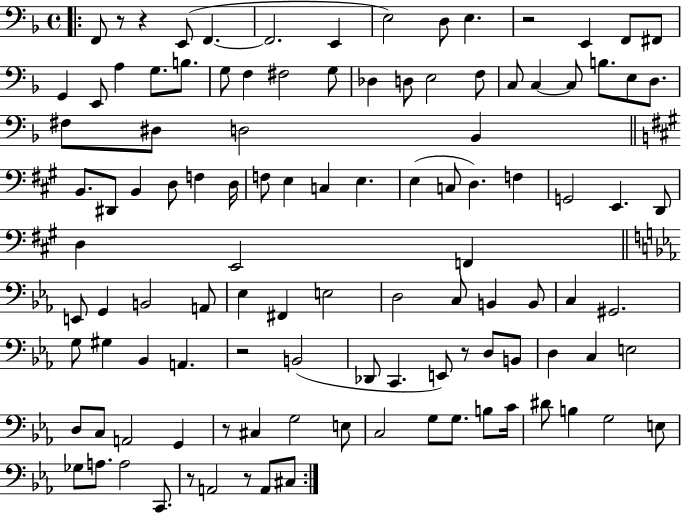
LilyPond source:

{
  \clef bass
  \time 4/4
  \defaultTimeSignature
  \key f \major
  \repeat volta 2 { \bar ".|:" f,8 r8 r4 e,8( f,4.~ | f,2. e,4 | e2) d8 e4. | r2 e,4 f,8 fis,8 | \break g,4 e,8 a4 g8. b8. | g8 f4 fis2 g8 | des4 d8 e2 f8 | c8 c4~ c8 b8. e8 d8. | \break fis8 dis8 d2 bes,4 | \bar "||" \break \key a \major b,8. dis,8 b,4 d8 f4 d16 | f8 e4 c4 e4. | e4( c8 d4.) f4 | g,2 e,4. d,8 | \break d4 e,2 f,4 | \bar "||" \break \key c \minor e,8 g,4 b,2 a,8 | ees4 fis,4 e2 | d2 c8 b,4 b,8 | c4 gis,2. | \break g8 gis4 bes,4 a,4. | r2 b,2( | des,8 c,4. e,8) r8 d8 b,8 | d4 c4 e2 | \break d8 c8 a,2 g,4 | r8 cis4 g2 e8 | c2 g8 g8. b8 c'16 | dis'8 b4 g2 e8 | \break ges8 a8. a2 c,8. | r8 a,2 r8 a,8 cis8 | }
}